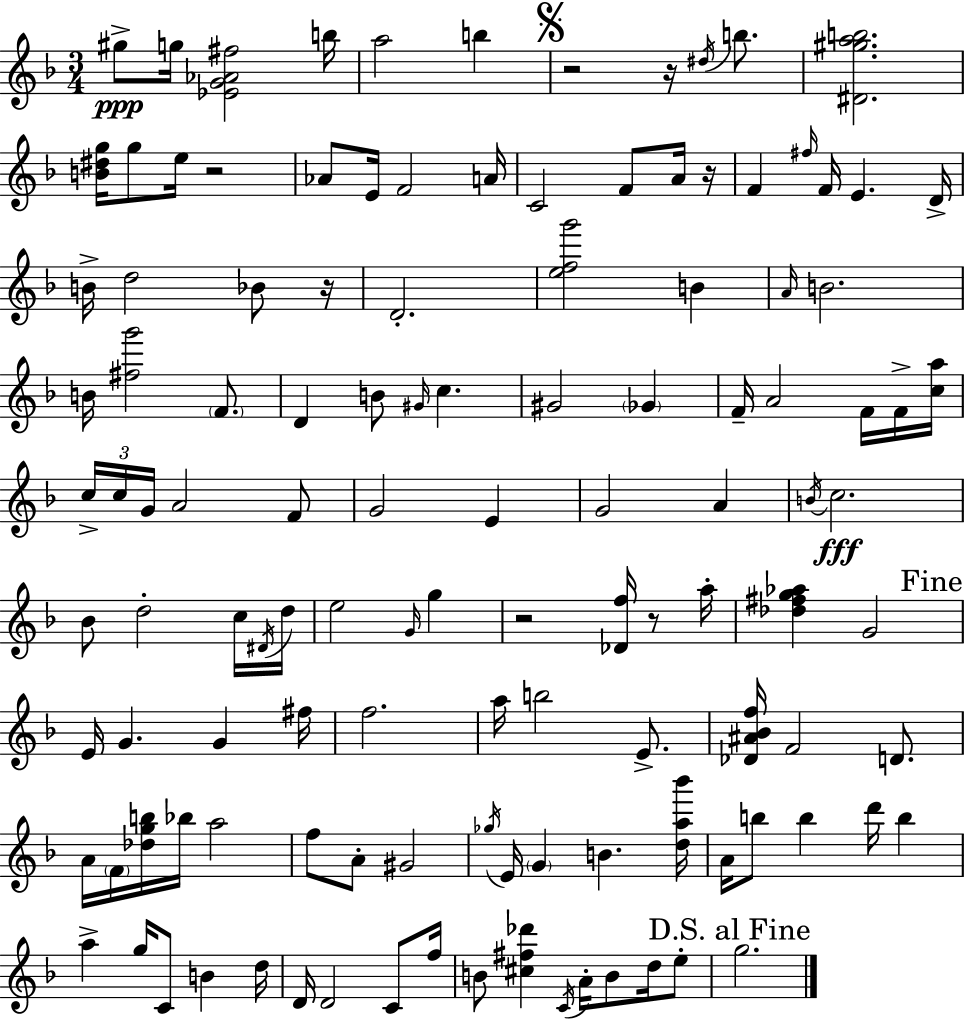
X:1
T:
M:3/4
L:1/8
K:Dm
!ppp!!accent!^g =g/2 [_E=G_A^f]4 =b/2 | a4 =b2 !segno!| z4 z/2 {/^d/2} =b3/2 | [^D^ga=b]6 |
[=B^dg]/2 g e/2 z4 | _A E/2 F4 =A/2 | C4 F A/2 z/2 | F2 {^f/2} =F/2 E3 !accent!D/2 |
!accent!=B/2 d4 _B z/2 | .D6 | [efg']4 =B2 | {A/2} =B6 |
=B/2 [^fg']4 =F3/2 | D2 =B {^G/2} c3 | ^G4 _G2 | !tenuto!F/2 A4 F/2 !accent!F/2 [ca]/2 |
(3!accent!c/2 c/2 G/2 A4 F | G4 E2 | G4 A2 | {/=B/2} !fff!c6 |
B .d4 c/2 {/^D/2} =d/2 | e4 {G/2} g2 | z4 [_Df]/2 z .a/2 | [_d^fg_a]2 G4 "^Fine"|
E/2 G3 G2 ^f/2 | f6 | a/2 =b4 !accent!E3/2 | [_D^ABf]/2 F4 =D3/2 |
A/2 F/2 [_dg=b]/2 _b/2 a4 | f .A ^G4 | {/_g/2} E/2 =G2 =B3 [da_b']/2 | A/2 =b =b2 d'/2 =b2 |
!accent!a2 g/2 C =B2 d/2 | D/2 D4 C f/2 | =B [^c^f_d']2 {/=C/2} .A/2 =B =d/2 .e | g6 "^D.S. al Fine"|]